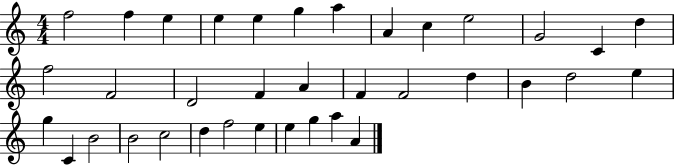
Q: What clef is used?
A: treble